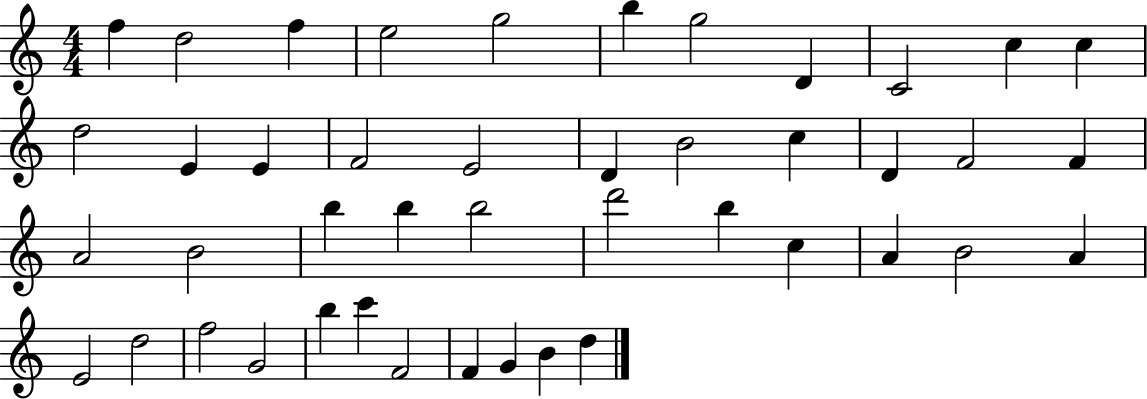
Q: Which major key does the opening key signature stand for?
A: C major